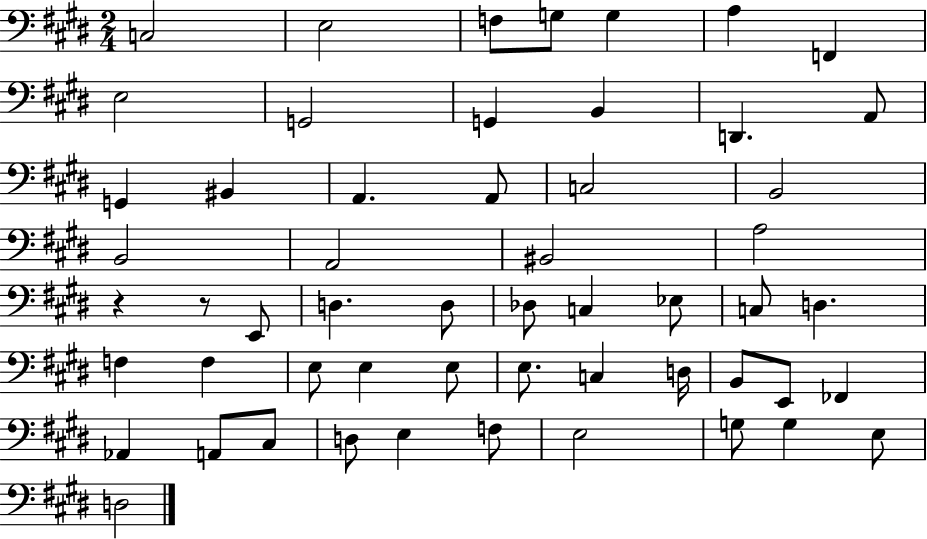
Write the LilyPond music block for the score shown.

{
  \clef bass
  \numericTimeSignature
  \time 2/4
  \key e \major
  c2 | e2 | f8 g8 g4 | a4 f,4 | \break e2 | g,2 | g,4 b,4 | d,4. a,8 | \break g,4 bis,4 | a,4. a,8 | c2 | b,2 | \break b,2 | a,2 | bis,2 | a2 | \break r4 r8 e,8 | d4. d8 | des8 c4 ees8 | c8 d4. | \break f4 f4 | e8 e4 e8 | e8. c4 d16 | b,8 e,8 fes,4 | \break aes,4 a,8 cis8 | d8 e4 f8 | e2 | g8 g4 e8 | \break d2 | \bar "|."
}